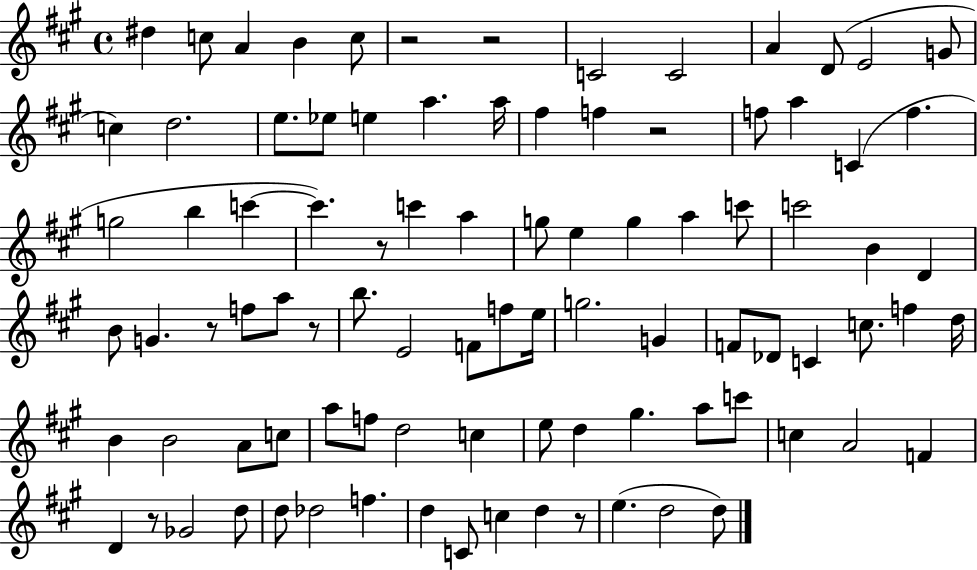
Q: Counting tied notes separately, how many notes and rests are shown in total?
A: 92